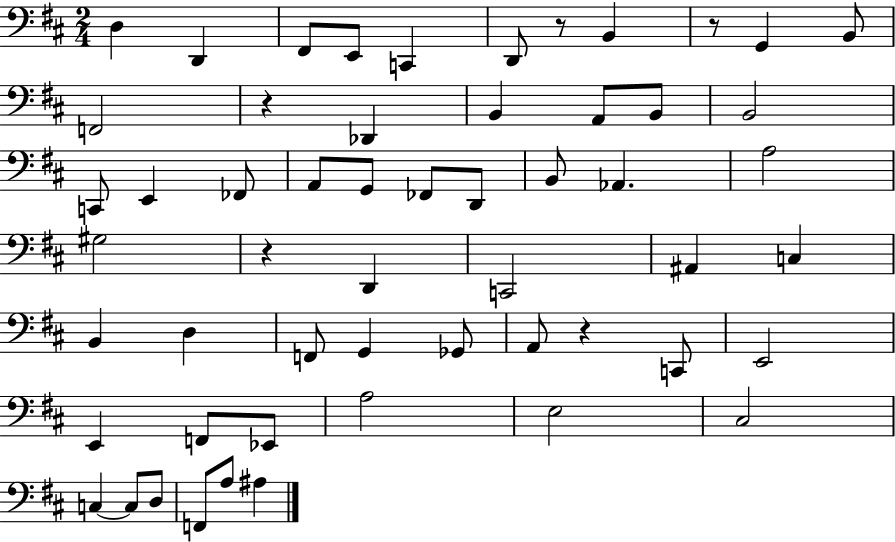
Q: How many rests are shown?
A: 5